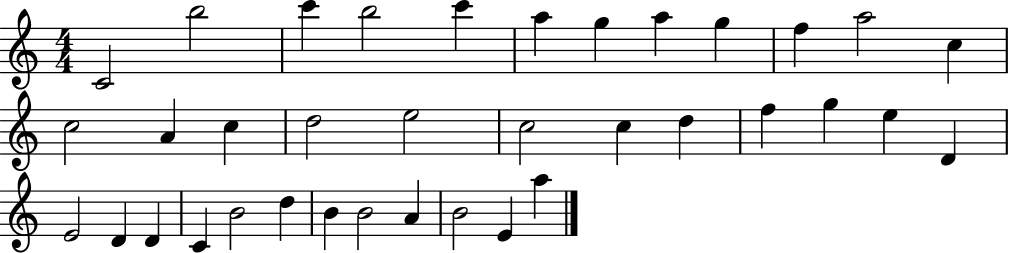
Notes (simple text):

C4/h B5/h C6/q B5/h C6/q A5/q G5/q A5/q G5/q F5/q A5/h C5/q C5/h A4/q C5/q D5/h E5/h C5/h C5/q D5/q F5/q G5/q E5/q D4/q E4/h D4/q D4/q C4/q B4/h D5/q B4/q B4/h A4/q B4/h E4/q A5/q